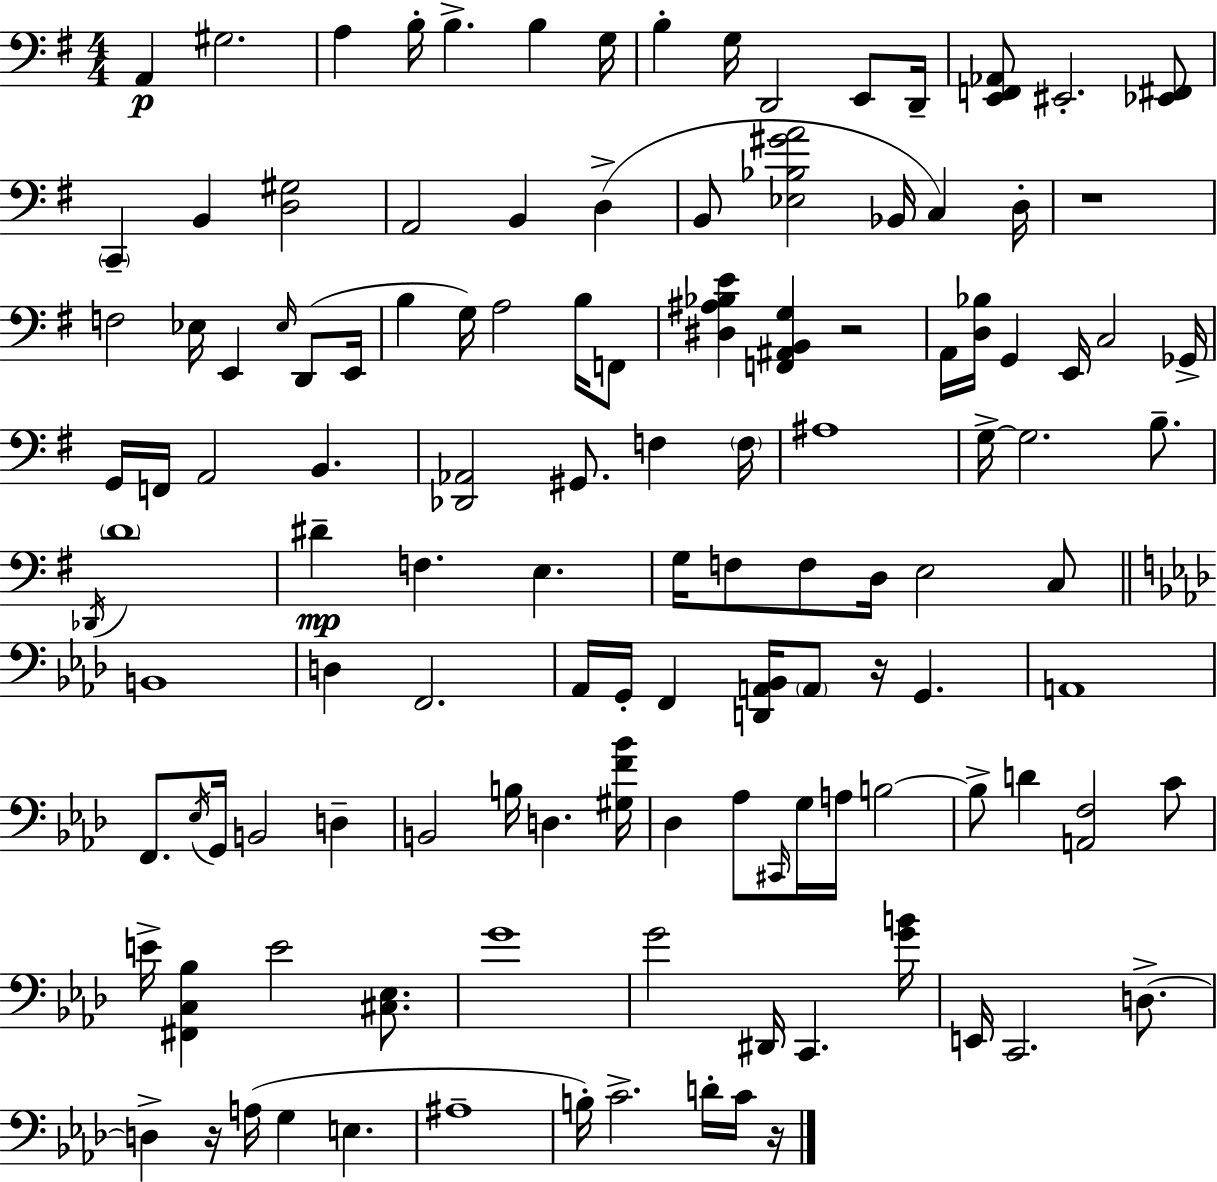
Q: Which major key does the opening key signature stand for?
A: G major